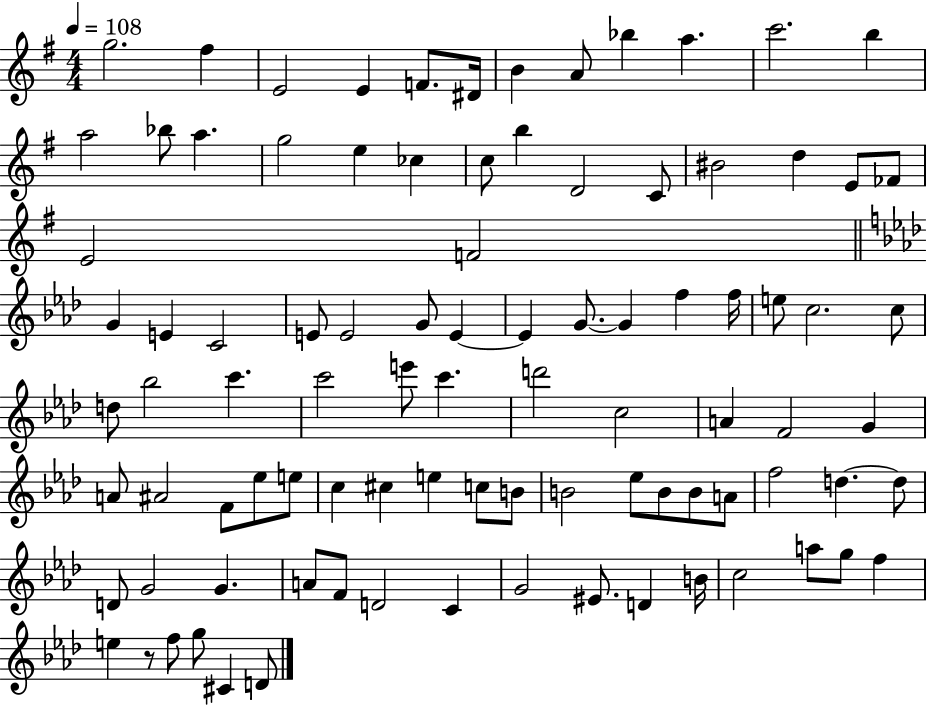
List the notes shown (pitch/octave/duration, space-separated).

G5/h. F#5/q E4/h E4/q F4/e. D#4/s B4/q A4/e Bb5/q A5/q. C6/h. B5/q A5/h Bb5/e A5/q. G5/h E5/q Cb5/q C5/e B5/q D4/h C4/e B#4/h D5/q E4/e Fb4/e E4/h F4/h G4/q E4/q C4/h E4/e E4/h G4/e E4/q E4/q G4/e. G4/q F5/q F5/s E5/e C5/h. C5/e D5/e Bb5/h C6/q. C6/h E6/e C6/q. D6/h C5/h A4/q F4/h G4/q A4/e A#4/h F4/e Eb5/e E5/e C5/q C#5/q E5/q C5/e B4/e B4/h Eb5/e B4/e B4/e A4/e F5/h D5/q. D5/e D4/e G4/h G4/q. A4/e F4/e D4/h C4/q G4/h E#4/e. D4/q B4/s C5/h A5/e G5/e F5/q E5/q R/e F5/e G5/e C#4/q D4/e